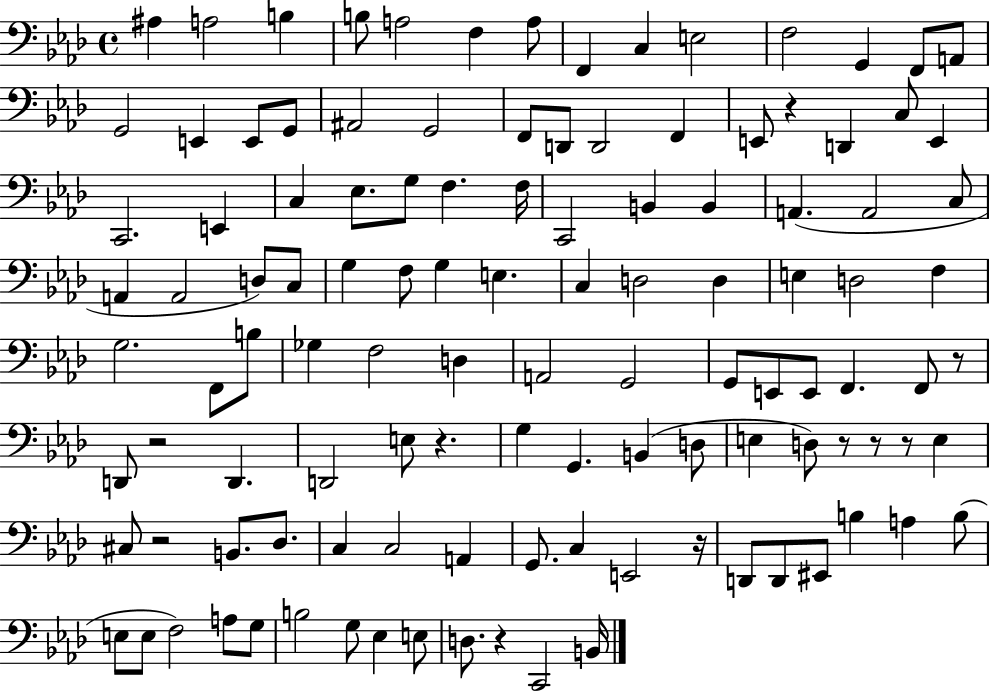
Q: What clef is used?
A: bass